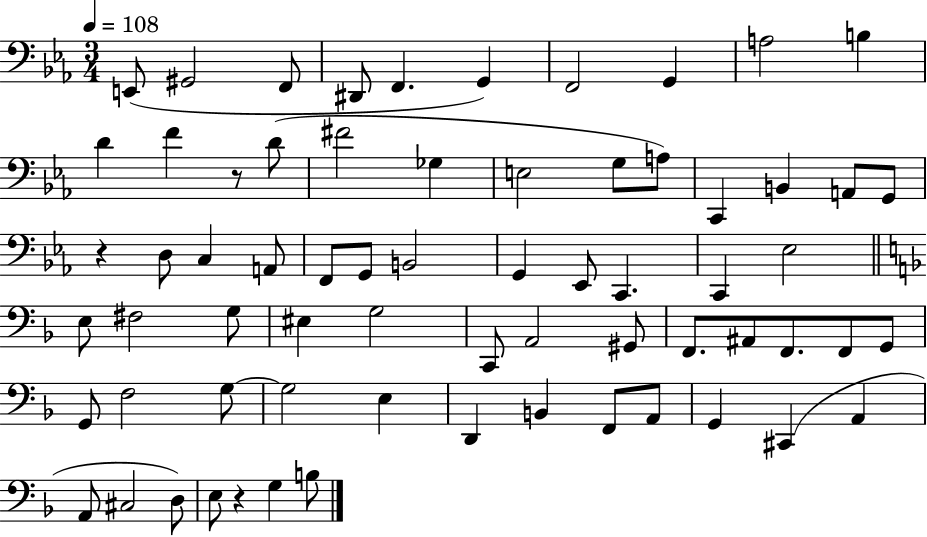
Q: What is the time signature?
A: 3/4